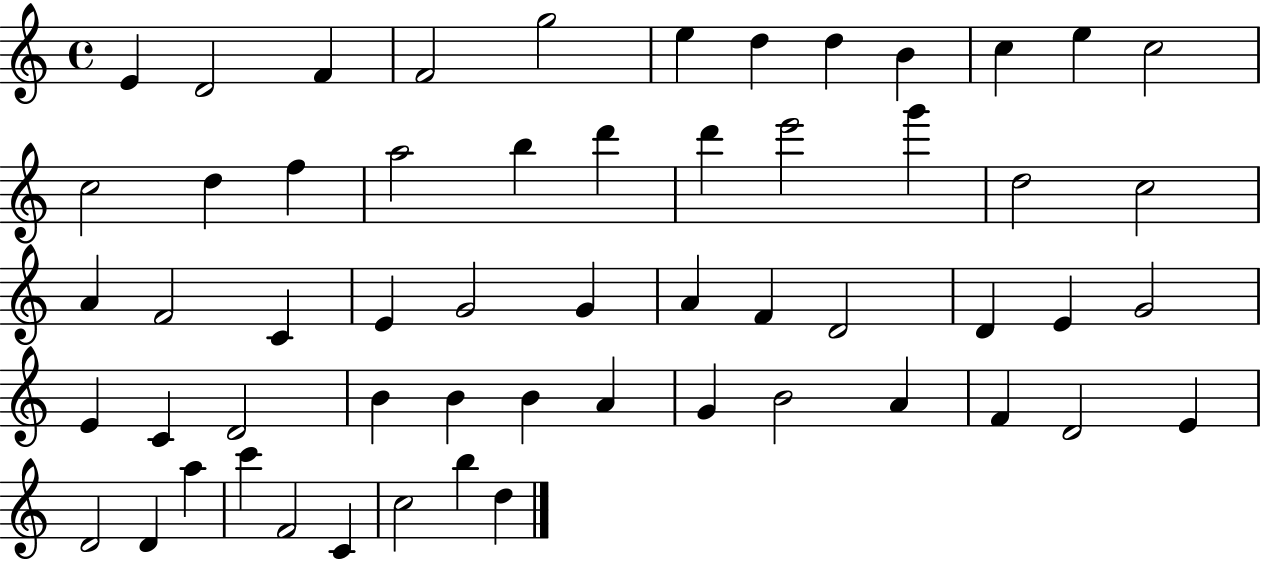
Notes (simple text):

E4/q D4/h F4/q F4/h G5/h E5/q D5/q D5/q B4/q C5/q E5/q C5/h C5/h D5/q F5/q A5/h B5/q D6/q D6/q E6/h G6/q D5/h C5/h A4/q F4/h C4/q E4/q G4/h G4/q A4/q F4/q D4/h D4/q E4/q G4/h E4/q C4/q D4/h B4/q B4/q B4/q A4/q G4/q B4/h A4/q F4/q D4/h E4/q D4/h D4/q A5/q C6/q F4/h C4/q C5/h B5/q D5/q